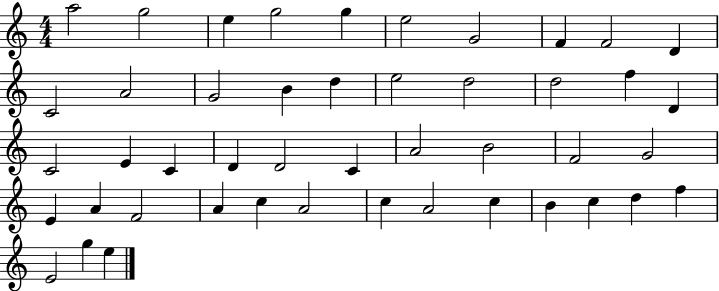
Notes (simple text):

A5/h G5/h E5/q G5/h G5/q E5/h G4/h F4/q F4/h D4/q C4/h A4/h G4/h B4/q D5/q E5/h D5/h D5/h F5/q D4/q C4/h E4/q C4/q D4/q D4/h C4/q A4/h B4/h F4/h G4/h E4/q A4/q F4/h A4/q C5/q A4/h C5/q A4/h C5/q B4/q C5/q D5/q F5/q E4/h G5/q E5/q